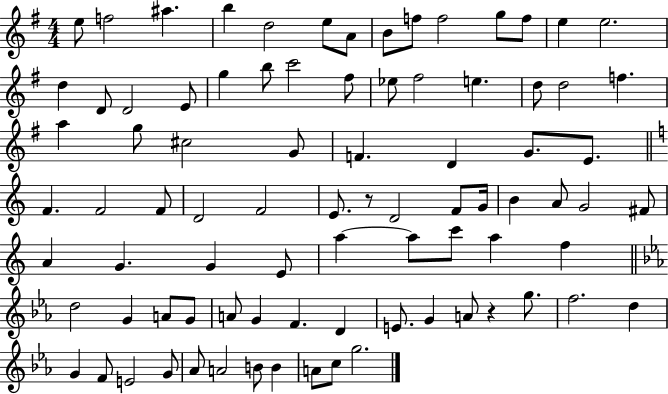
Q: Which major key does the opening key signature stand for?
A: G major